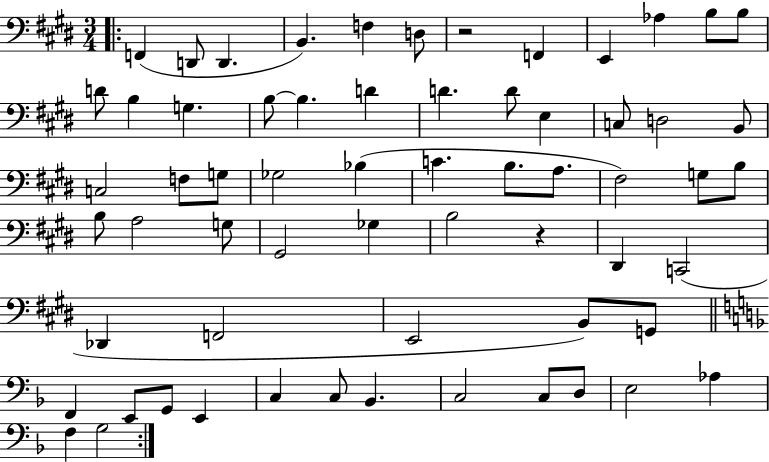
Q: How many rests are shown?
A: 2